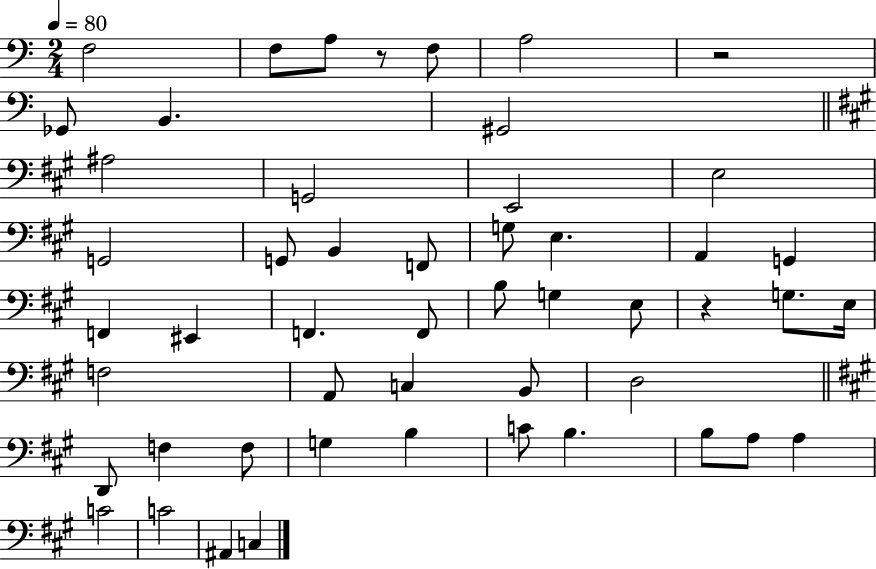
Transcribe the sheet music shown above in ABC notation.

X:1
T:
M:2/4
L:1/8
Q:1/4=80
K:C clef=bass
F,4 | F, A, z F, | A,4 | z4 |
_G,, B,,3 | ^G,,4 ||
K:A clef=bass
^A,4 | =G,,4 | E,,4 | E,4 |
=G,,4 | =G,, B,,2 =F,, | =G, E,3 | A,,2 =G,,2 |
=F,,2 ^E,,2 | =F,,3 =F,, | B, =G,2 E, | z2 =G,3/2 E,/2 |
=F,4 | A,, =C,2 B,, | D,4 ||
K:A clef=bass
D,, =F,2 =F, | =G,2 B,2 | =C B,3 | B, A, A,2 |
=C4 | =C4 | ^A,,2 =C,2 |]